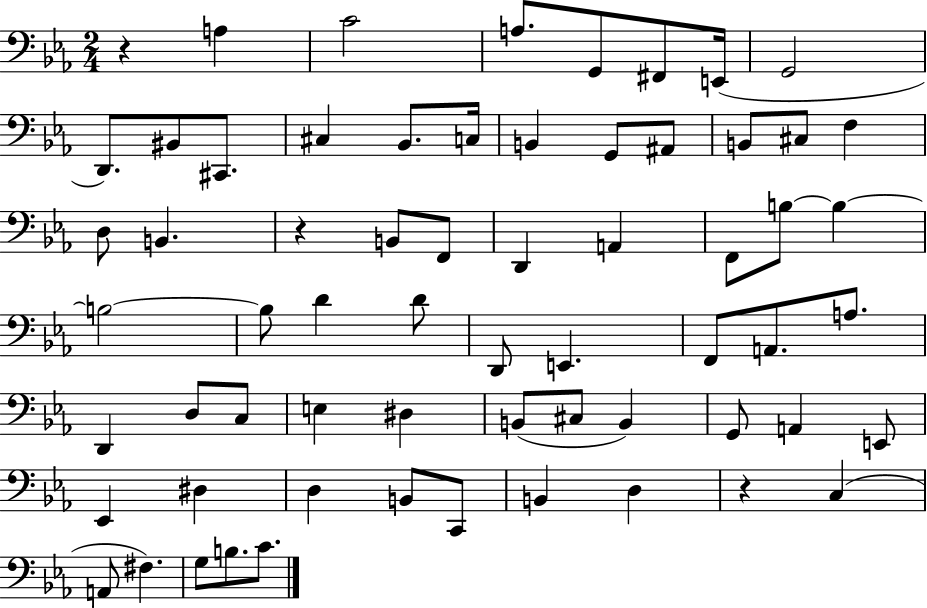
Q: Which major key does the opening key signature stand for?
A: Eb major